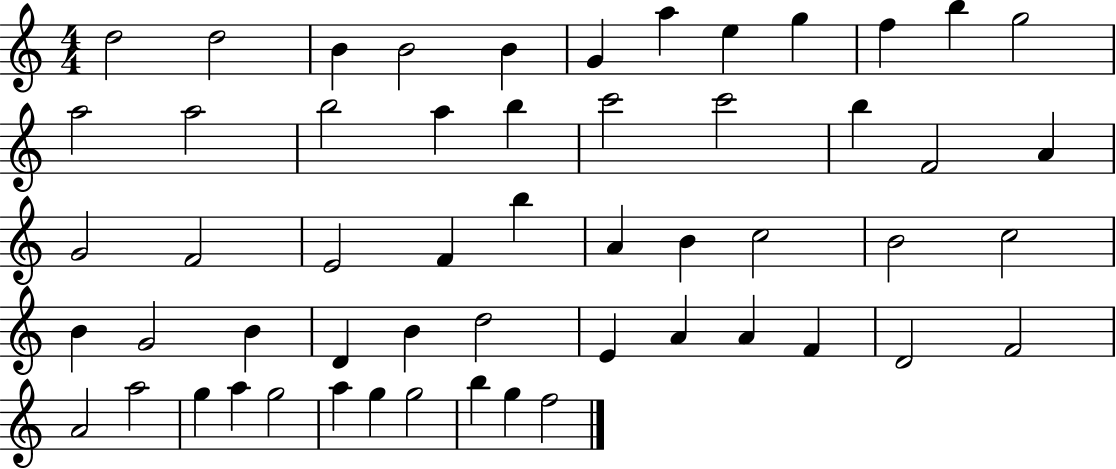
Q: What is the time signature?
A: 4/4